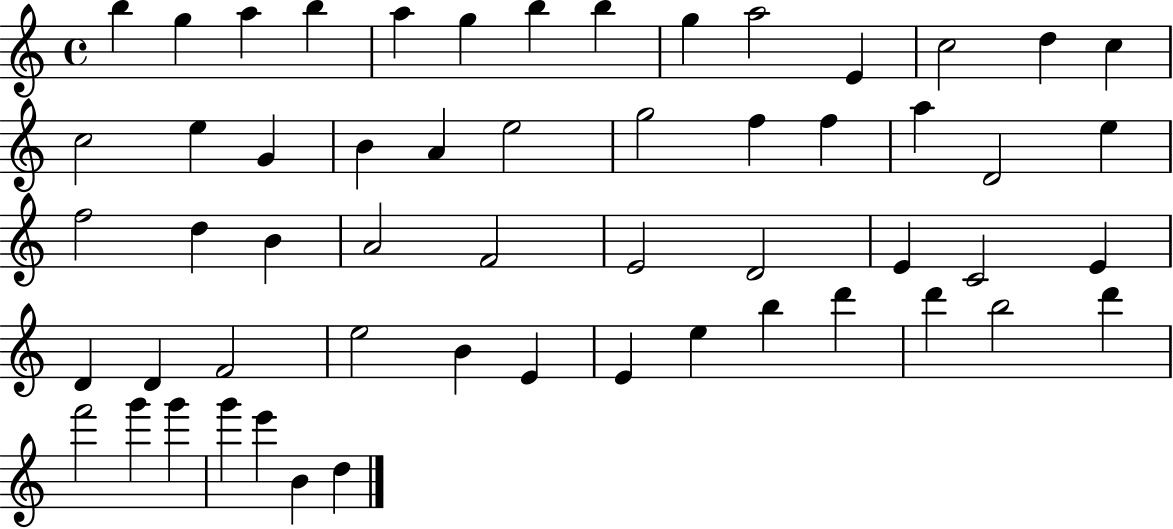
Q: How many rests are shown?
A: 0